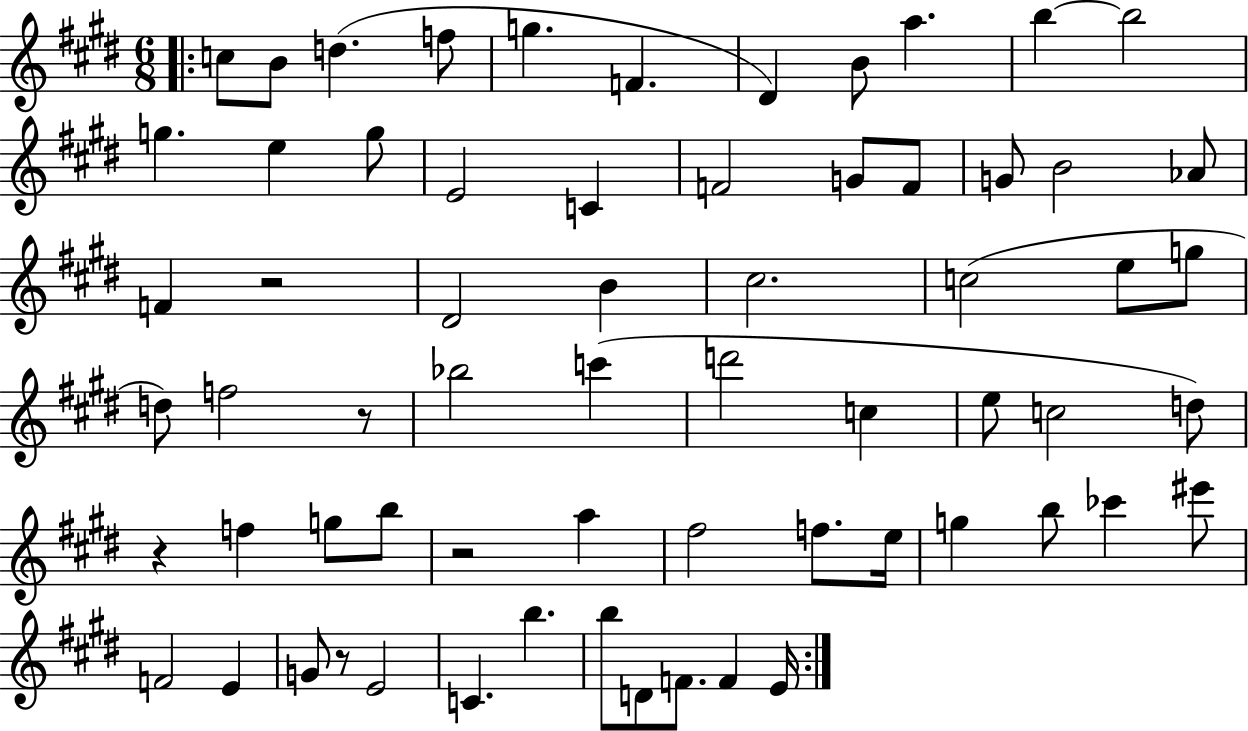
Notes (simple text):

C5/e B4/e D5/q. F5/e G5/q. F4/q. D#4/q B4/e A5/q. B5/q B5/h G5/q. E5/q G5/e E4/h C4/q F4/h G4/e F4/e G4/e B4/h Ab4/e F4/q R/h D#4/h B4/q C#5/h. C5/h E5/e G5/e D5/e F5/h R/e Bb5/h C6/q D6/h C5/q E5/e C5/h D5/e R/q F5/q G5/e B5/e R/h A5/q F#5/h F5/e. E5/s G5/q B5/e Cb6/q E#6/e F4/h E4/q G4/e R/e E4/h C4/q. B5/q. B5/e D4/e F4/e. F4/q E4/s